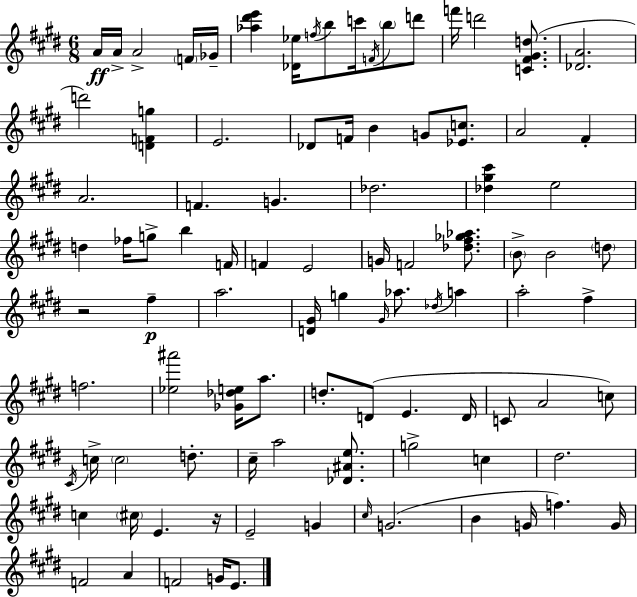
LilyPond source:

{
  \clef treble
  \numericTimeSignature
  \time 6/8
  \key e \major
  a'16\ff a'16-> a'2-> \parenthesize f'16 ges'16-- | <aes'' dis''' e'''>4 <des' ees''>16 \acciaccatura { f''16 } b''8 c'''16 \acciaccatura { f'16 } \parenthesize b''8 d'''8 | f'''16 d'''2 <c' fis' gis' d''>8.( | <des' a'>2. | \break d'''2) <d' f' g''>4 | e'2. | des'8 f'16 b'4 g'8 <ees' c''>8. | a'2 fis'4-. | \break a'2. | f'4. g'4. | des''2. | <des'' gis'' cis'''>4 e''2 | \break d''4 fes''16 g''8-> b''4 f'16 | f'4 e'2 | g'16 f'2 <des'' fis'' ges'' aes''>8. | \parenthesize b'8-> b'2 \parenthesize d''8 | \break r2 fis''4--\p | a''2. | <d' gis'>16 g''4 \grace { gis'16 } aes''8. \acciaccatura { des''16 } a''4 | a''2-. fis''4-> | \break f''2. | <ees'' ais'''>2 <ges' des'' e''>16 a''8. | d''8.-. d'8( e'4. d'16 | c'8 a'2 c''8) | \break \acciaccatura { cis'16 } c''16-> \parenthesize c''2 d''8.-. | cis''16-- a''2 <des' ais' e''>8. | g''2-> c''4 | dis''2. | \break c''4 \parenthesize cis''16 e'4. r16 | e'2-- g'4 | \grace { cis''16 }( g'2. | b'4 g'16 f''4.) g'16 | \break f'2 a'4 | f'2 g'16 e'8. | \bar "|."
}